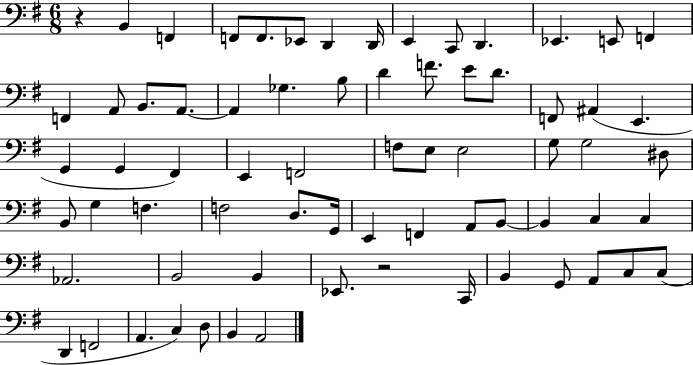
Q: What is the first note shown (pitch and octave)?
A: B2